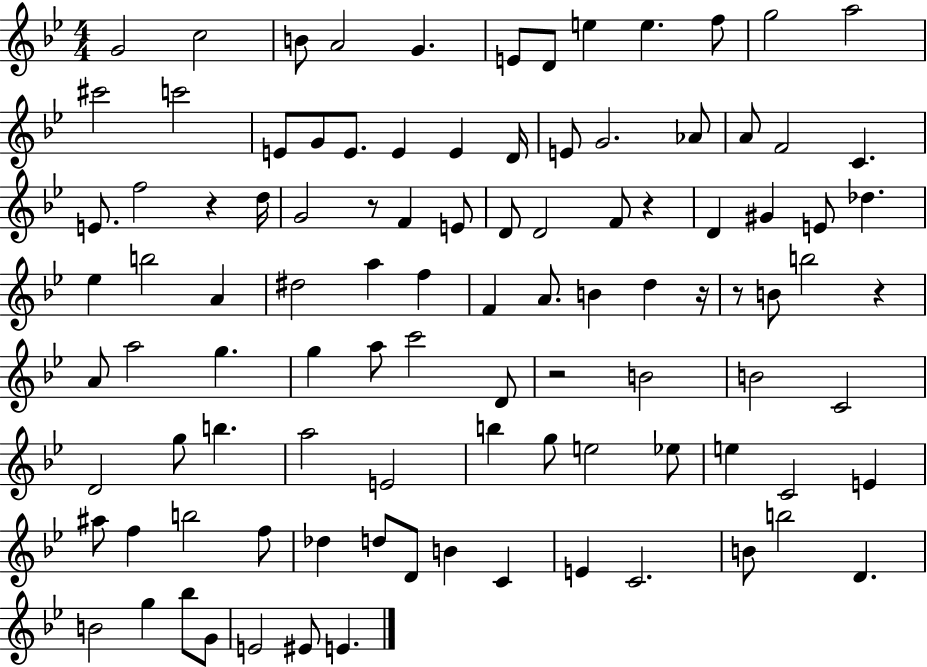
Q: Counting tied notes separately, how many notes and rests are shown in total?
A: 101